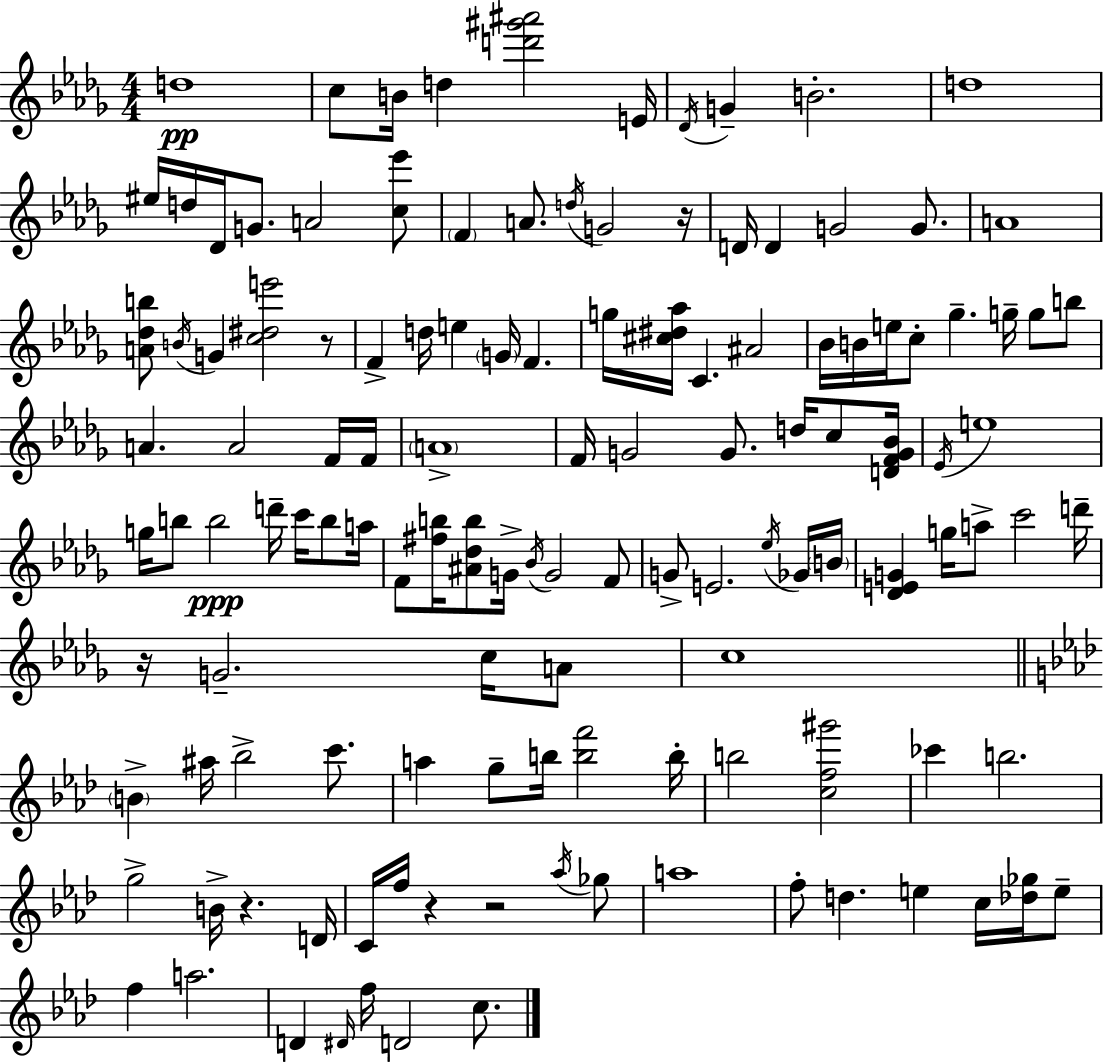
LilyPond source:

{
  \clef treble
  \numericTimeSignature
  \time 4/4
  \key bes \minor
  d''1\pp | c''8 b'16 d''4 <d''' gis''' ais'''>2 e'16 | \acciaccatura { des'16 } g'4-- b'2.-. | d''1 | \break eis''16 d''16 des'16 g'8. a'2 <c'' ees'''>8 | \parenthesize f'4 a'8. \acciaccatura { d''16 } g'2 r16 | d'16 d'4 g'2 g'8. | a'1 | \break <a' des'' b''>8 \acciaccatura { b'16 } g'4 <c'' dis'' e'''>2 r8 | f'4-> d''16 e''4 \parenthesize g'16 f'4. | g''16 <cis'' dis'' aes''>16 c'4. ais'2 | bes'16 b'16 e''16 c''8-. ges''4.-- g''16-- g''8 b''8 | \break a'4. a'2 f'16 f'16 | \parenthesize a'1-> | f'16 g'2 g'8. d''16 c''8 <d' f' g' bes'>16 | \acciaccatura { ees'16 } e''1 | \break g''16 b''8 b''2\ppp d'''16-- c'''16 b''8 a''16 | f'8 <fis'' b''>16 <ais' des'' b''>8 g'16-> \acciaccatura { bes'16 } g'2 f'8 | g'8-> e'2. \acciaccatura { ees''16 } ges'16 \parenthesize b'16 | <des' e' g'>4 g''16 a''8-> c'''2 d'''16-- | \break r16 g'2.-- c''16 a'8 | c''1 | \bar "||" \break \key aes \major \parenthesize b'4-> ais''16 bes''2-> c'''8. | a''4 g''8-- b''16 <b'' f'''>2 b''16-. | b''2 <c'' f'' gis'''>2 | ces'''4 b''2. | \break g''2-> b'16-> r4. d'16 | c'16 f''16 r4 r2 \acciaccatura { aes''16 } ges''8 | a''1 | f''8-. d''4. e''4 c''16 <des'' ges''>16 e''8-- | \break f''4 a''2. | d'4 \grace { dis'16 } f''16 d'2 c''8. | \bar "|."
}